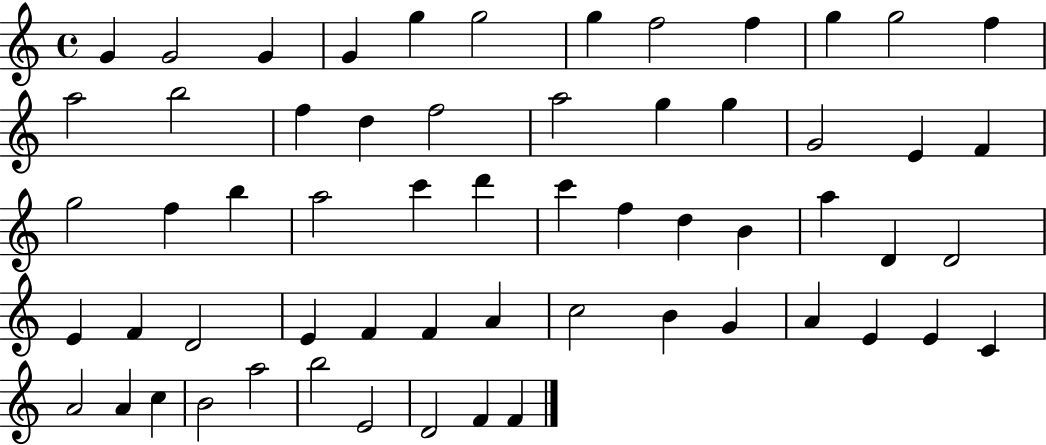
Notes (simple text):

G4/q G4/h G4/q G4/q G5/q G5/h G5/q F5/h F5/q G5/q G5/h F5/q A5/h B5/h F5/q D5/q F5/h A5/h G5/q G5/q G4/h E4/q F4/q G5/h F5/q B5/q A5/h C6/q D6/q C6/q F5/q D5/q B4/q A5/q D4/q D4/h E4/q F4/q D4/h E4/q F4/q F4/q A4/q C5/h B4/q G4/q A4/q E4/q E4/q C4/q A4/h A4/q C5/q B4/h A5/h B5/h E4/h D4/h F4/q F4/q